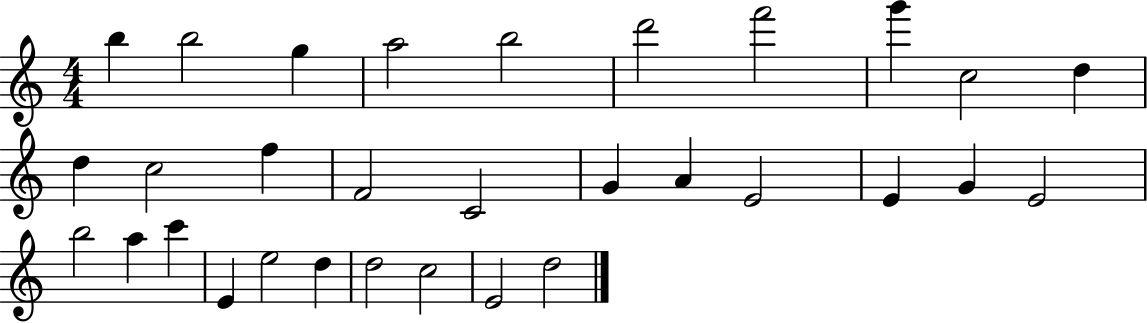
{
  \clef treble
  \numericTimeSignature
  \time 4/4
  \key c \major
  b''4 b''2 g''4 | a''2 b''2 | d'''2 f'''2 | g'''4 c''2 d''4 | \break d''4 c''2 f''4 | f'2 c'2 | g'4 a'4 e'2 | e'4 g'4 e'2 | \break b''2 a''4 c'''4 | e'4 e''2 d''4 | d''2 c''2 | e'2 d''2 | \break \bar "|."
}